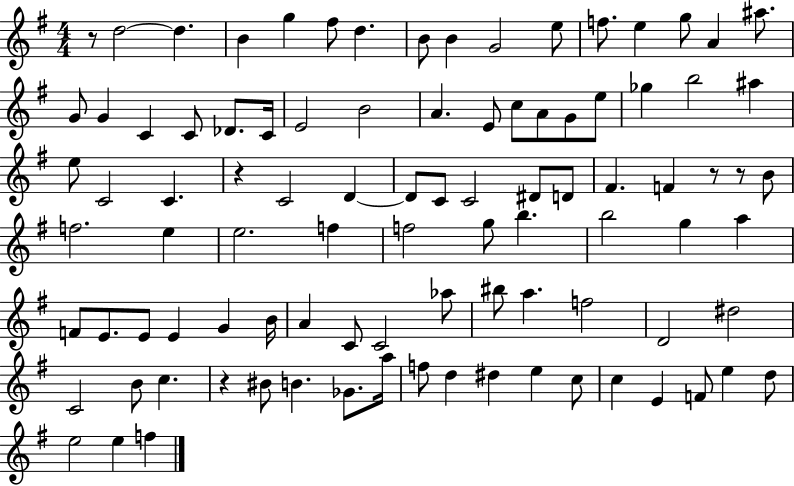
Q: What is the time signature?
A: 4/4